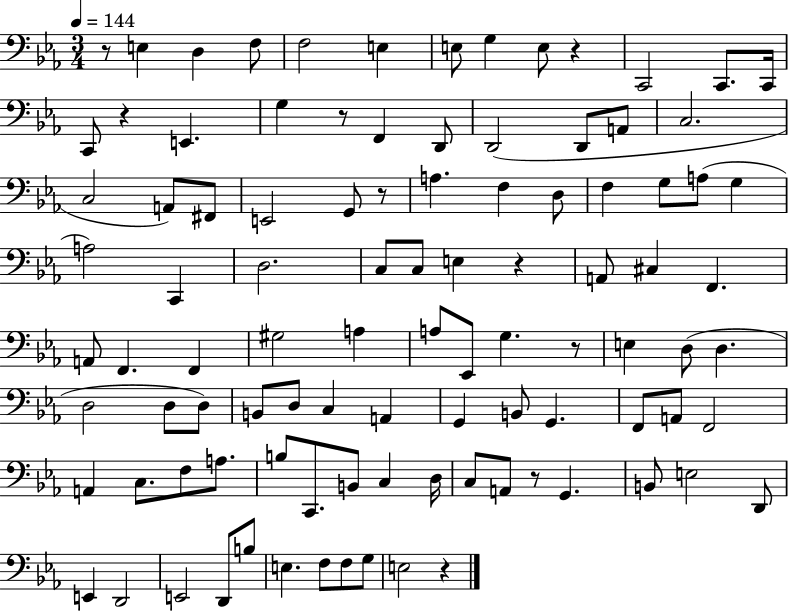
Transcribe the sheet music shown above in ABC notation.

X:1
T:
M:3/4
L:1/8
Q:1/4=144
K:Eb clef=bass
z =E,2 D,2 F, | F,4 =E,2 | =E, G,2 =E, z2 | C,,4 C,,3/2 C,,/2 |
C,, z2 =E,,3 | G,2 z F,,2 D,, | (D,,4 D,, =A,, | C,6 |
C,4 =A,,) ^F,, | =E,,4 G,, z | =A,3 F,2 D, | F,2 G, (=A, G,2 |
=A,4) C,,2 | D,6 | C, C, =E,2 z2 | =A,, ^C,2 F,,3 |
=A,, F,,3 F,,2 | ^G,4 =A,2 | =A, E,, G,3 z | =E,2 (D, D,3 |
D,4 D, D,) | =B,, D, C,2 =A,,2 | G,,2 =B,, G,,3 | F,, =A,, F,,4 |
=A,,2 C,3/2 F, =A,3/2 | =B, C,,3/2 =B,, C,2 D,/2 | C, =A,, z G,,3 | =B,, =E,4 D,, |
=E,,2 D,,4 | =E,,4 D,, =B, | =E,3 F, F, G, | =E,4 z2 |]